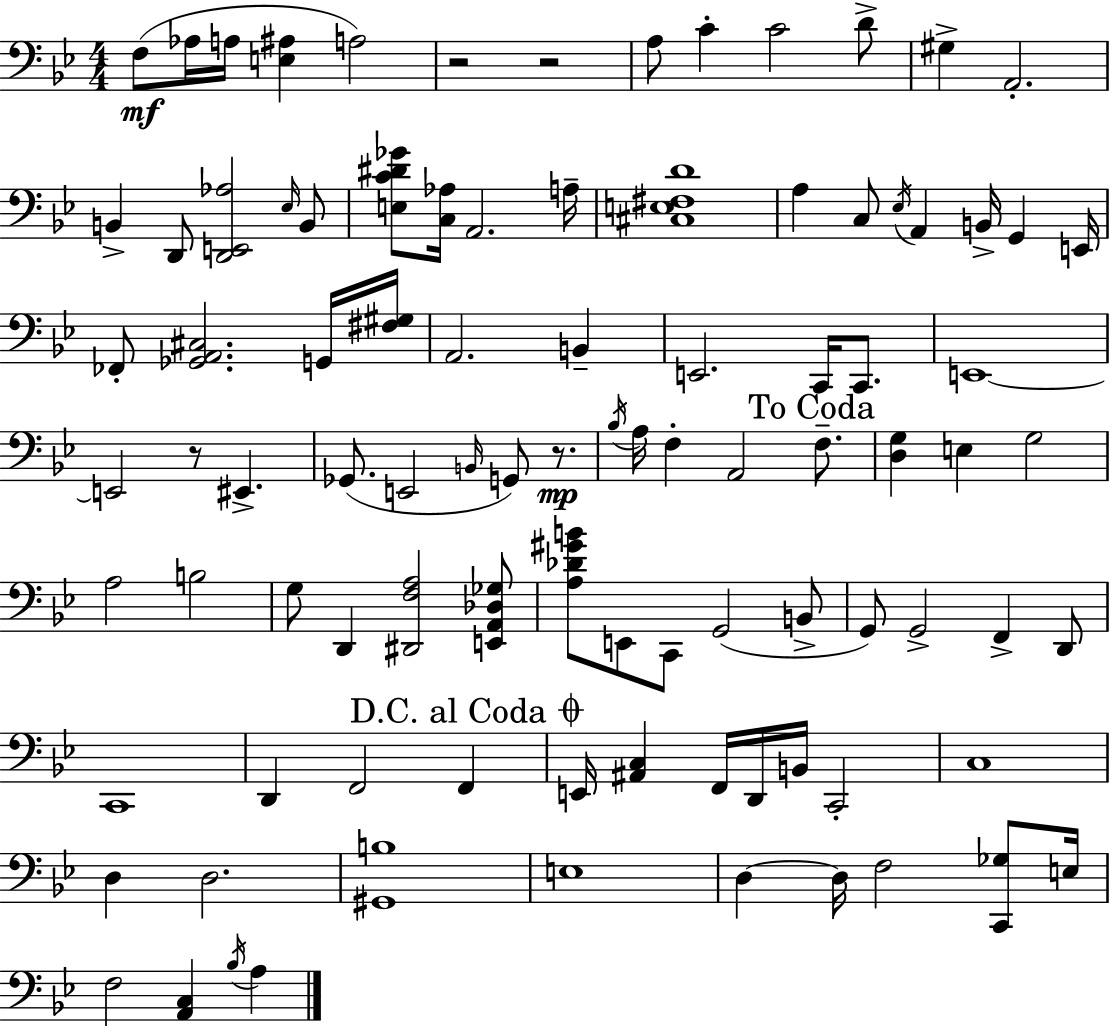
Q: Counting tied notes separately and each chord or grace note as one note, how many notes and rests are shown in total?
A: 95